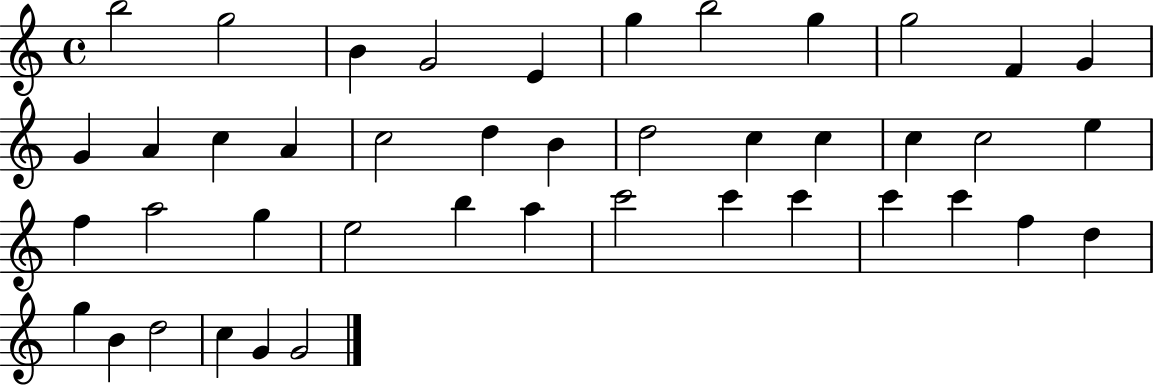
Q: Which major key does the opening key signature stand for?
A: C major